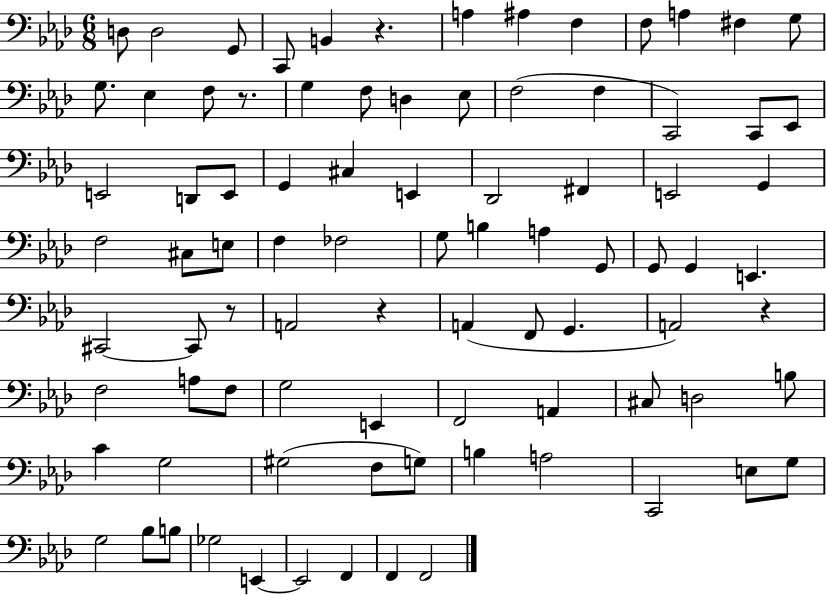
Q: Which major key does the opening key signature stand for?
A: Ab major